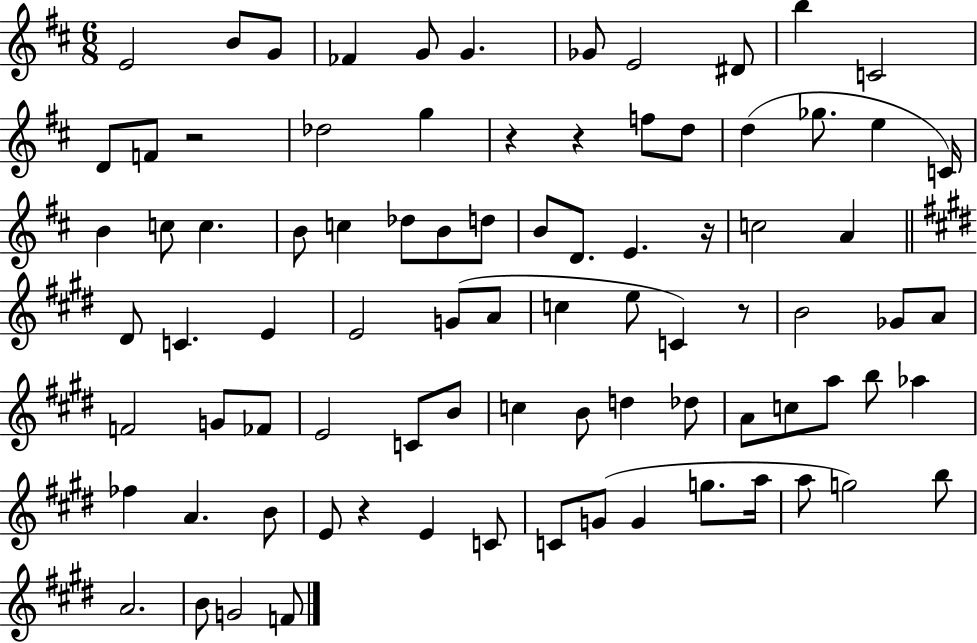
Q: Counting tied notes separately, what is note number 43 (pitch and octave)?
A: C4